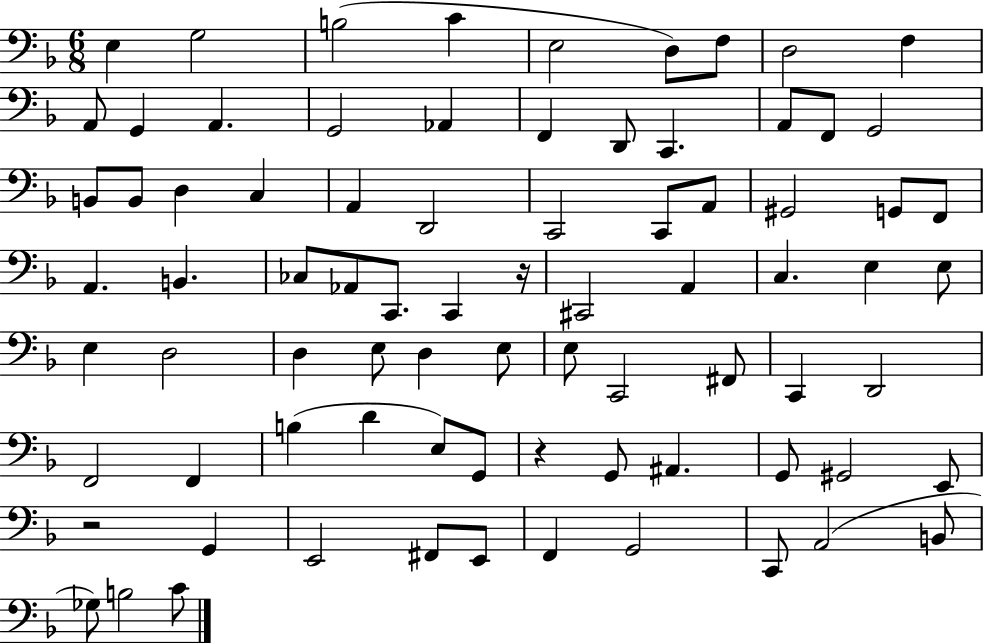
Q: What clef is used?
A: bass